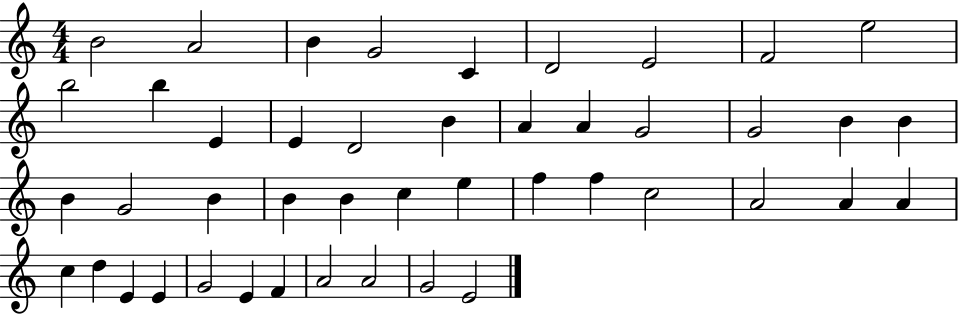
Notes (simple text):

B4/h A4/h B4/q G4/h C4/q D4/h E4/h F4/h E5/h B5/h B5/q E4/q E4/q D4/h B4/q A4/q A4/q G4/h G4/h B4/q B4/q B4/q G4/h B4/q B4/q B4/q C5/q E5/q F5/q F5/q C5/h A4/h A4/q A4/q C5/q D5/q E4/q E4/q G4/h E4/q F4/q A4/h A4/h G4/h E4/h